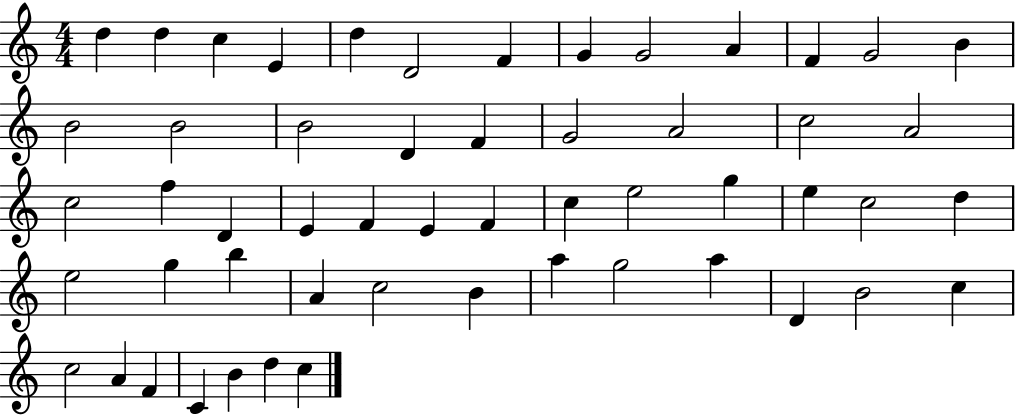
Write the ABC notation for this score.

X:1
T:
M:4/4
L:1/8
K:C
d2 d2 c2 E2 | d2 D4 F2 | G2 G4 A2 | F2 G4 B2 |
B4 B4 | B4 D2 F2 | G4 A4 | c4 A4 |
c4 f2 D2 | E2 F2 E2 F2 | c2 e4 g2 | e2 c4 d2 |
e4 g2 b2 | A2 c4 B2 | a2 g4 a2 | D2 B4 c2 |
c4 A2 F2 | C2 B2 d2 c2 |]